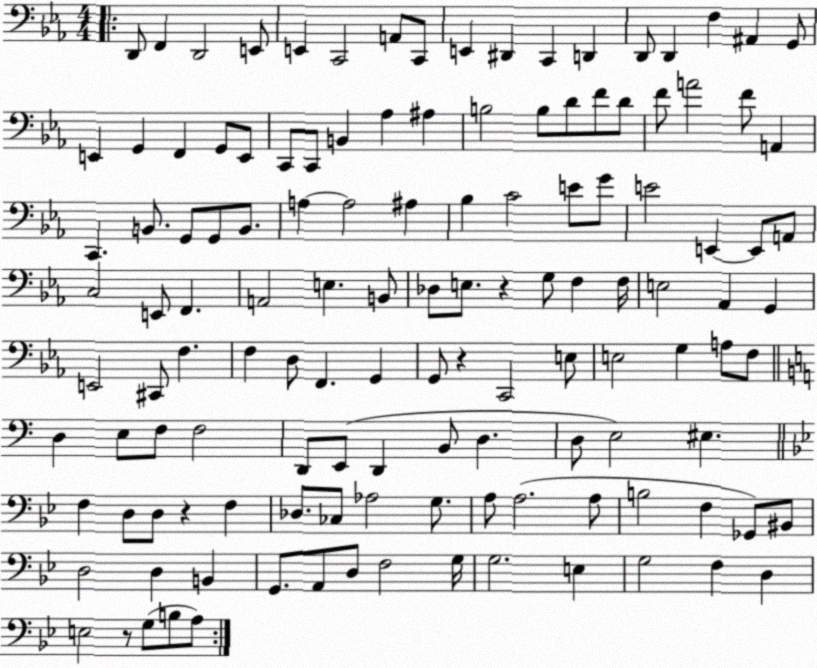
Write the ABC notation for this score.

X:1
T:
M:4/4
L:1/8
K:Eb clef=bass
|: D,, F,,2 D,,4 =E,, | =E,,2 C,,4 =A,, C,, | =E,,2 ^D,,2 C,,2 =D,,2 | D,, D,,2 F,2 ^A,,2 G,, |
=E,,2 G,,2 F,,2 G,, =E,, | C,, C,, =B,,2 A,2 ^A,2 | =B,4 =B, D F D | F =A4 F =A,,2 |
C,,3 =B,,3/2 G,, G,, =B,,3/2 | =A,2- =A,4 ^A,2 | B,2 C4 =E G | =E4 =E,,2- =E,, =A,, |
C,4 =E,, F,,3 | =A,,4 =E,3 =B,, | _D, =E,3/2 z2 G, F,2 F,/2 | =E,4 A,,2 G,,2 |
=E,,4 ^C,, F,3 | F,2 D, F,,3 G,,2 | G,, z2 C,,4 =E, | =E,4 G,2 =A, F, ||
K:C clef=bass
D,2 E, F, F,4 | D,, (E,, D,,2 B,, D,3 | D, E,4) ^E,3 ||
K:Bb clef=bass
F,2 D, D, z2 F,2 | _D,3/2 _C, _A,4 G,3/2 | A, (A,6 A, | =B,4 F,2 _G,,) ^B,, |
D,4 D,2 =B,,2 | G,,3/2 A,, D, F,4 G,/2 | G,6 =E,2 | G,4 F,2 D,2 |
=E,4 z (G, =B, A,) :|